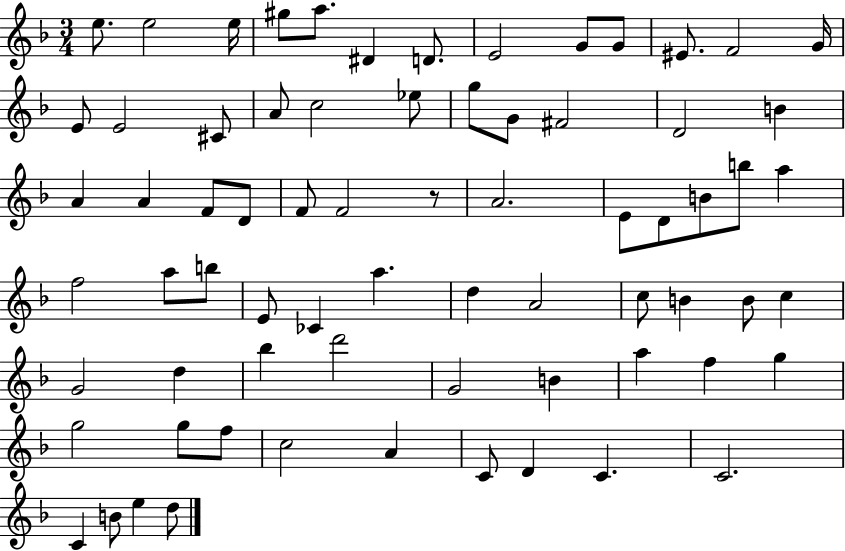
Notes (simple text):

E5/e. E5/h E5/s G#5/e A5/e. D#4/q D4/e. E4/h G4/e G4/e E#4/e. F4/h G4/s E4/e E4/h C#4/e A4/e C5/h Eb5/e G5/e G4/e F#4/h D4/h B4/q A4/q A4/q F4/e D4/e F4/e F4/h R/e A4/h. E4/e D4/e B4/e B5/e A5/q F5/h A5/e B5/e E4/e Cb4/q A5/q. D5/q A4/h C5/e B4/q B4/e C5/q G4/h D5/q Bb5/q D6/h G4/h B4/q A5/q F5/q G5/q G5/h G5/e F5/e C5/h A4/q C4/e D4/q C4/q. C4/h. C4/q B4/e E5/q D5/e